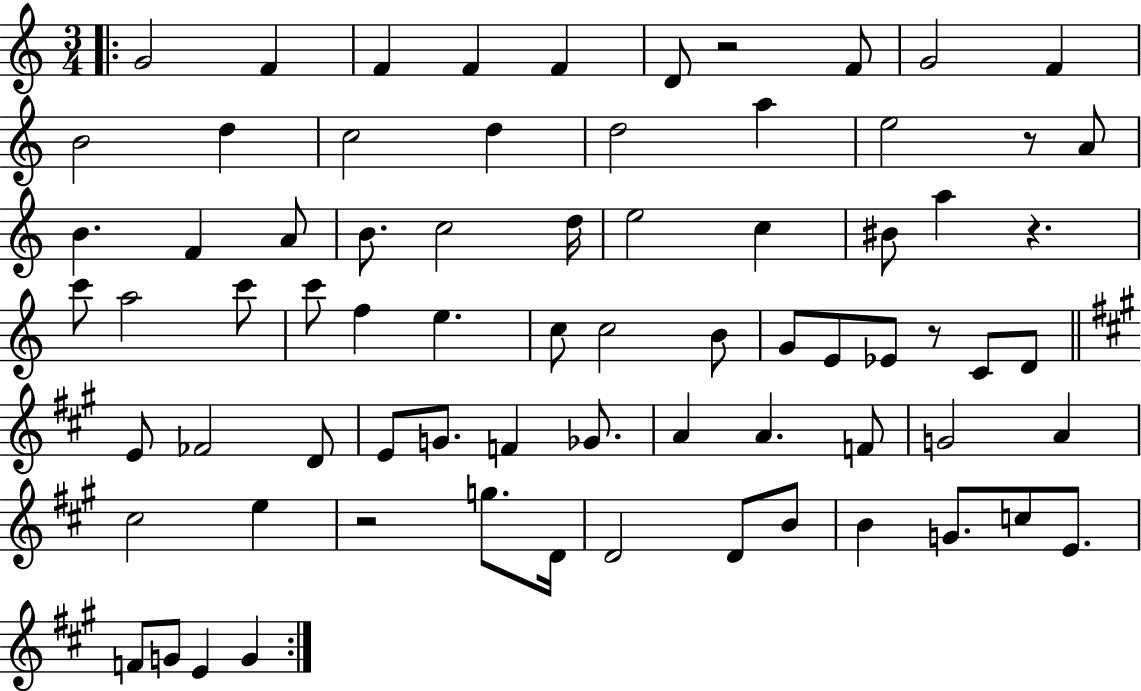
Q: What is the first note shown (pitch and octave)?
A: G4